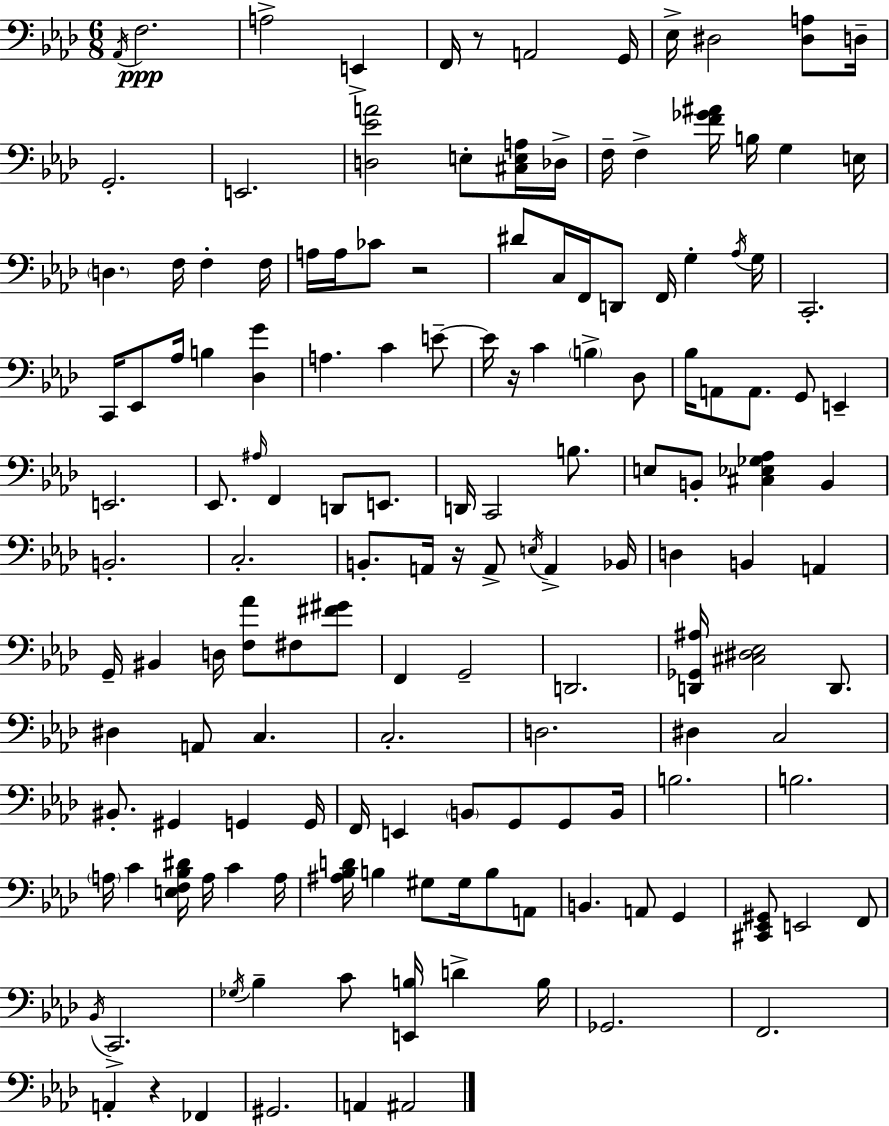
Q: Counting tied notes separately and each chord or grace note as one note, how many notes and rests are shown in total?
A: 149